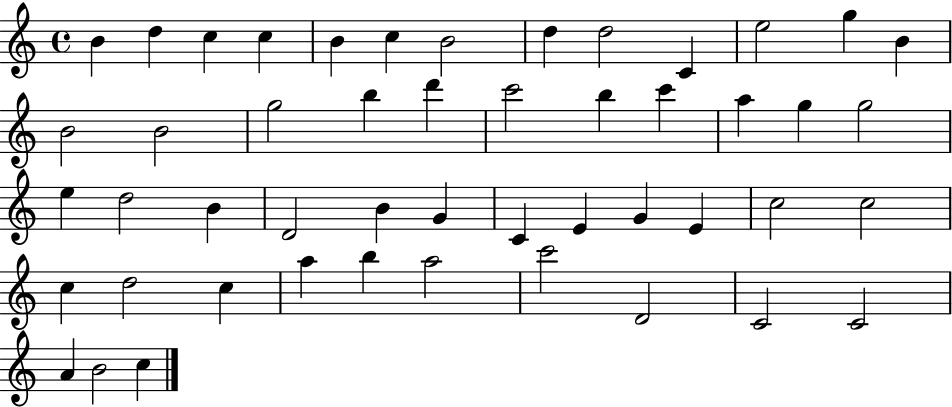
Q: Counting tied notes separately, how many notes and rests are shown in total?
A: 49